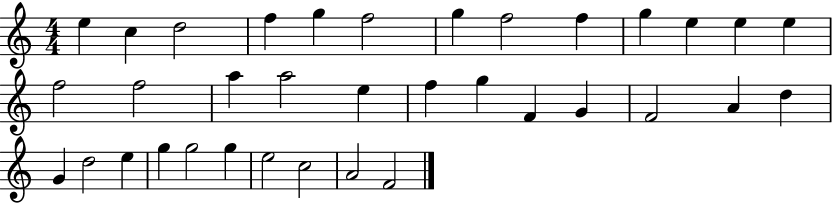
E5/q C5/q D5/h F5/q G5/q F5/h G5/q F5/h F5/q G5/q E5/q E5/q E5/q F5/h F5/h A5/q A5/h E5/q F5/q G5/q F4/q G4/q F4/h A4/q D5/q G4/q D5/h E5/q G5/q G5/h G5/q E5/h C5/h A4/h F4/h